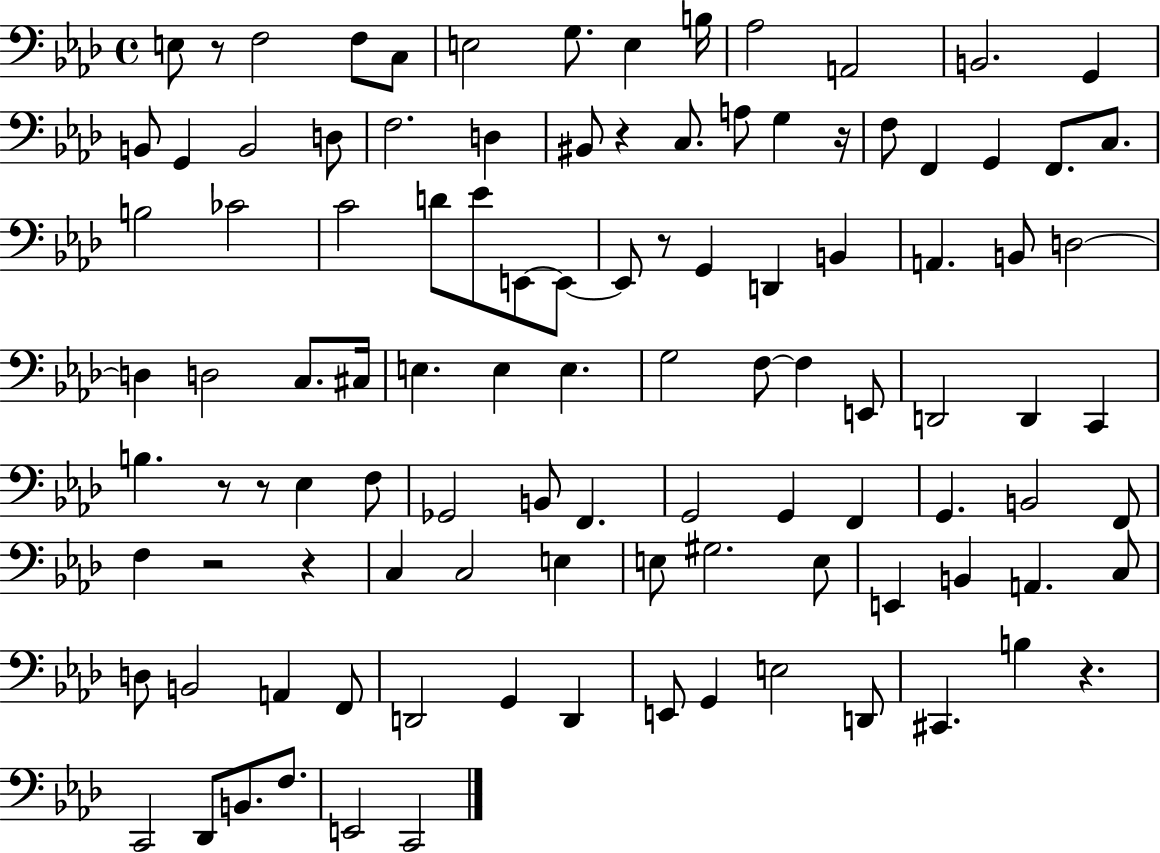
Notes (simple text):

E3/e R/e F3/h F3/e C3/e E3/h G3/e. E3/q B3/s Ab3/h A2/h B2/h. G2/q B2/e G2/q B2/h D3/e F3/h. D3/q B#2/e R/q C3/e. A3/e G3/q R/s F3/e F2/q G2/q F2/e. C3/e. B3/h Cb4/h C4/h D4/e Eb4/e E2/e E2/e E2/e R/e G2/q D2/q B2/q A2/q. B2/e D3/h D3/q D3/h C3/e. C#3/s E3/q. E3/q E3/q. G3/h F3/e F3/q E2/e D2/h D2/q C2/q B3/q. R/e R/e Eb3/q F3/e Gb2/h B2/e F2/q. G2/h G2/q F2/q G2/q. B2/h F2/e F3/q R/h R/q C3/q C3/h E3/q E3/e G#3/h. E3/e E2/q B2/q A2/q. C3/e D3/e B2/h A2/q F2/e D2/h G2/q D2/q E2/e G2/q E3/h D2/e C#2/q. B3/q R/q. C2/h Db2/e B2/e. F3/e. E2/h C2/h